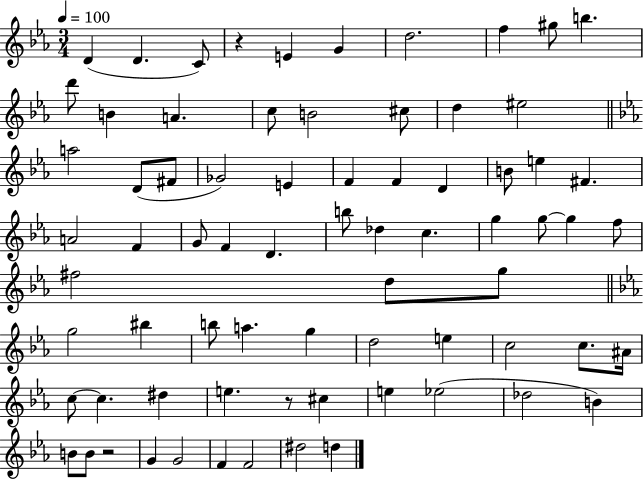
D4/q D4/q. C4/e R/q E4/q G4/q D5/h. F5/q G#5/e B5/q. D6/e B4/q A4/q. C5/e B4/h C#5/e D5/q E#5/h A5/h D4/e F#4/e Gb4/h E4/q F4/q F4/q D4/q B4/e E5/q F#4/q. A4/h F4/q G4/e F4/q D4/q. B5/e Db5/q C5/q. G5/q G5/e G5/q F5/e F#5/h D5/e G5/e G5/h B#5/q B5/e A5/q. G5/q D5/h E5/q C5/h C5/e. A#4/s C5/e C5/q. D#5/q E5/q. R/e C#5/q E5/q Eb5/h Db5/h B4/q B4/e B4/e R/h G4/q G4/h F4/q F4/h D#5/h D5/q